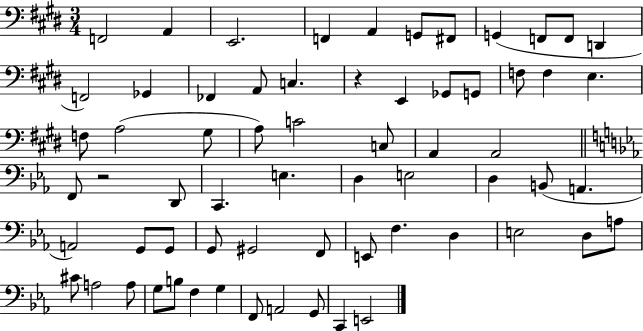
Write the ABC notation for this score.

X:1
T:
M:3/4
L:1/8
K:E clef=bass
=F,,4 A,,2 | E,,6 | =F,,2 A,,2 =G,, ^F,, | (=G,,2 =F,, =F,, =D,,2 |
=F,,4) _G,,2 | _F,,2 A,, =C,3 | z2 E,,2 _G,, =G,, | =F, =F,2 E,3 |
=F, (A,4 G, | A,) =C4 =C, | A,,2 A,,4 ||
K:Eb clef=bass
F,, z4 D,, | C,,3 =E,3 | D,2 =E,4 | D,2 (=B,, =A,,3 |
=A,,4) G,, G,, | G,, ^G,,4 F,, | =E,, F,3 D,2 | =E,4 D, =A, |
^C =A,4 =A, | G, =B, F,2 G,2 | F,, =A,,4 G,, | C,,2 =E,,4 |]